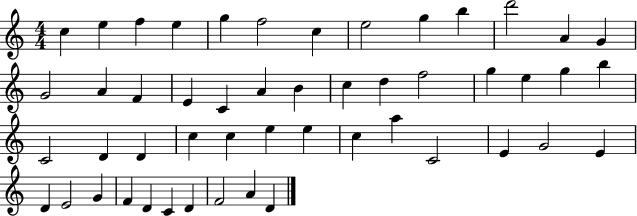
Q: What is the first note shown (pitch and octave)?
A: C5